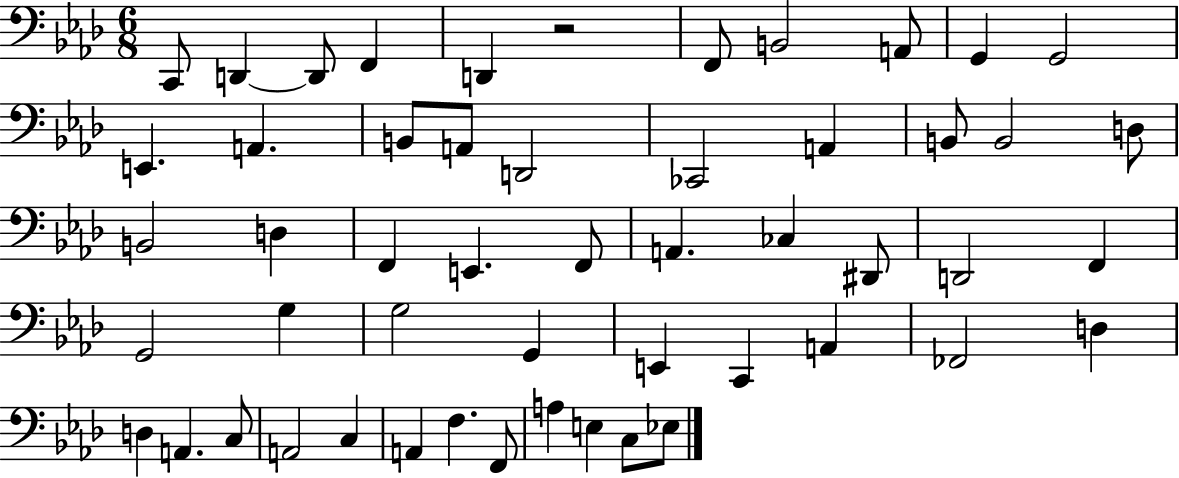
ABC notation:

X:1
T:
M:6/8
L:1/8
K:Ab clef=bass
C,, =D,,2- =D,, F,,2 | =D,,2 z4 | F,, =B,,4 =A,, | G,,2 G,,4 |
=E,,3 =A,,3 | =B,, =A,, =D,,4 | _C,,4 =A,,2 | =B,, =B,,4 =D, |
=B,,4 =D,2 | F,,2 =E,,3 F,, | =A,,3 _C,2 ^D,, | =D,,4 F,,2 |
G,,4 G,2 | G,4 G,,2 | =E,,2 C,,2 =A,,2 | _F,,4 =D,2 |
=D,2 =A,,3 C, | =A,,4 C,2 | =A,,2 F,3 F,, | =A,2 =E,2 C, _E, |]